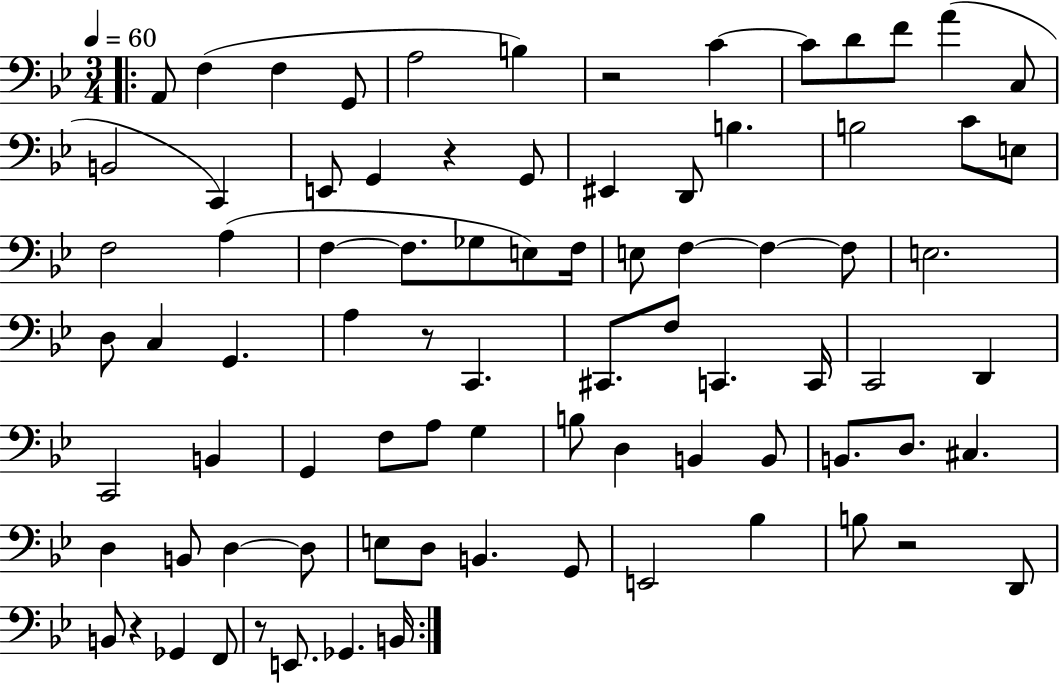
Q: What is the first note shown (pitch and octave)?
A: A2